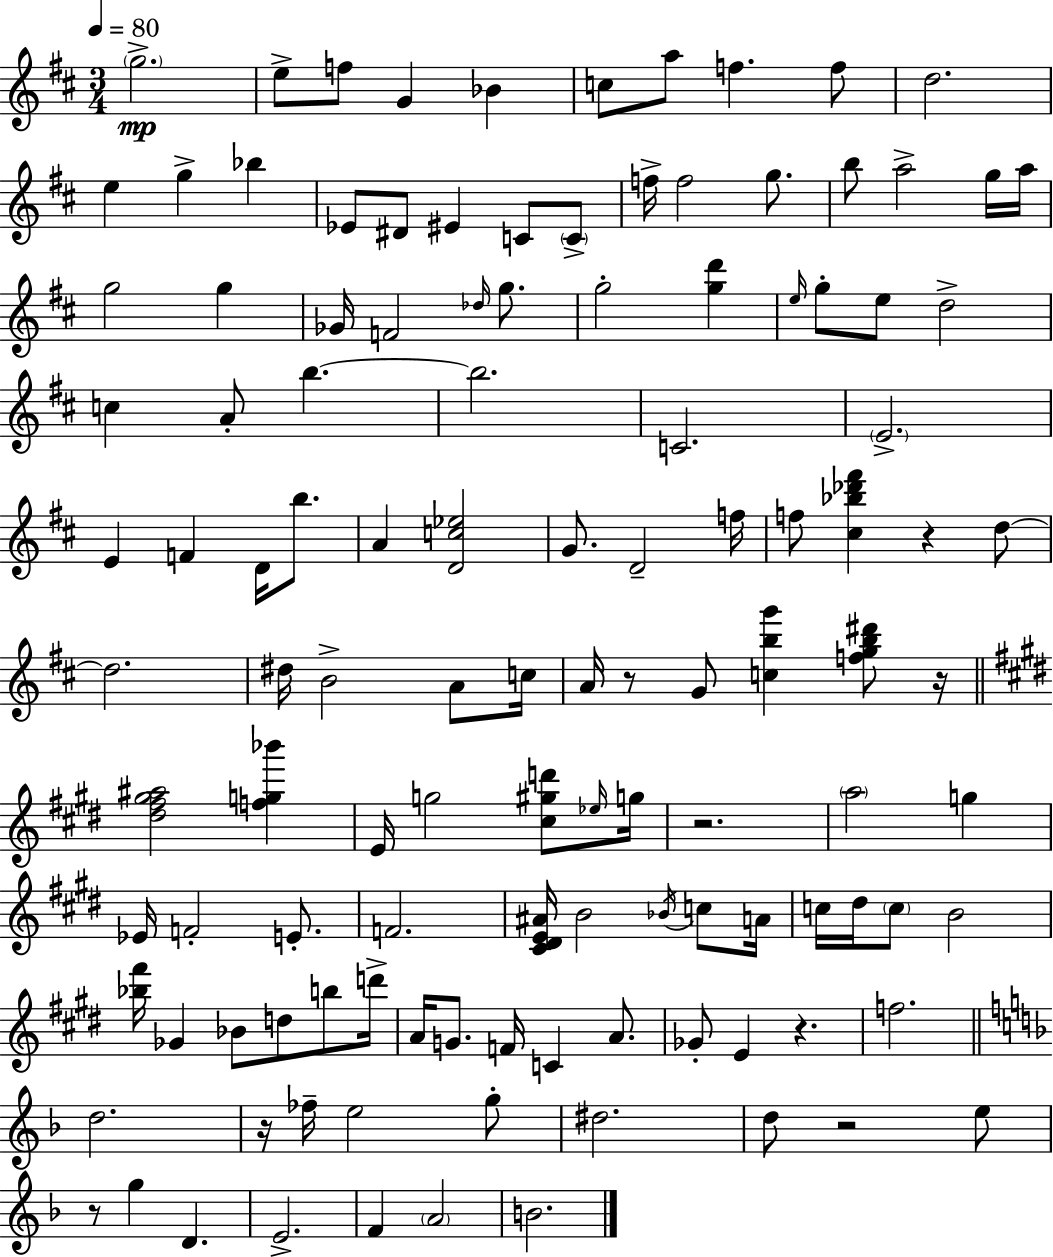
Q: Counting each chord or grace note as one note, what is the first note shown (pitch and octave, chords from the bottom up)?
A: G5